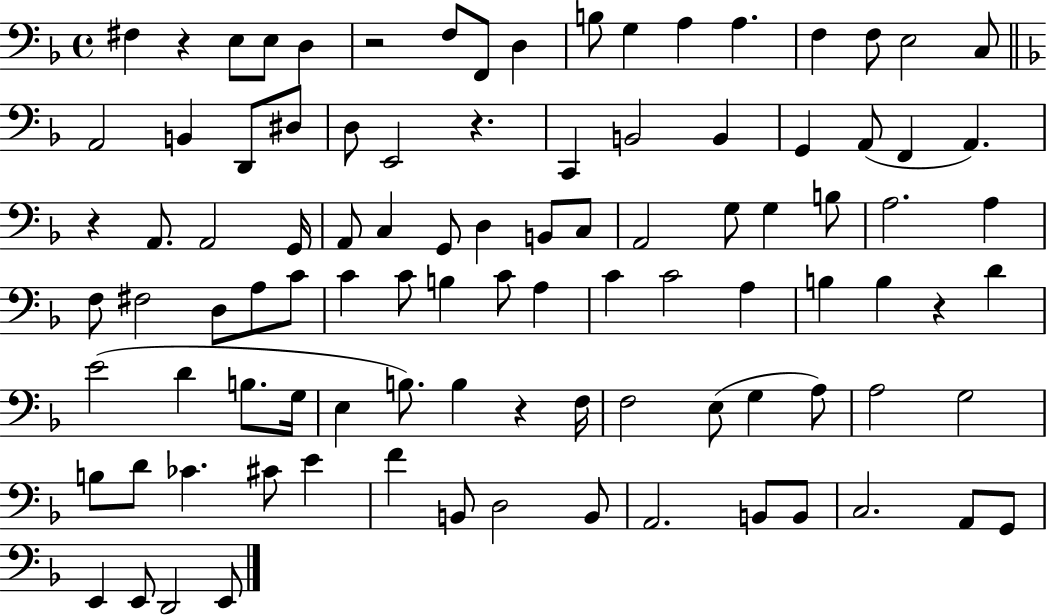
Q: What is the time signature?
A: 4/4